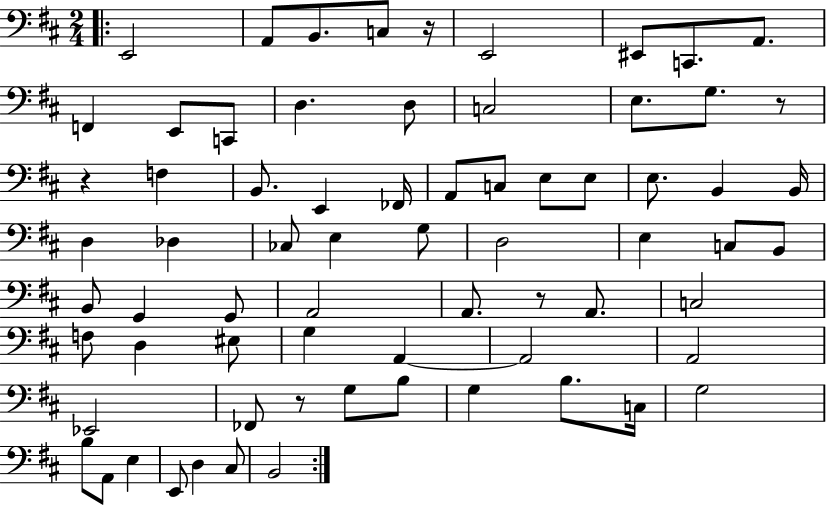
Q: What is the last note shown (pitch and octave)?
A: B2